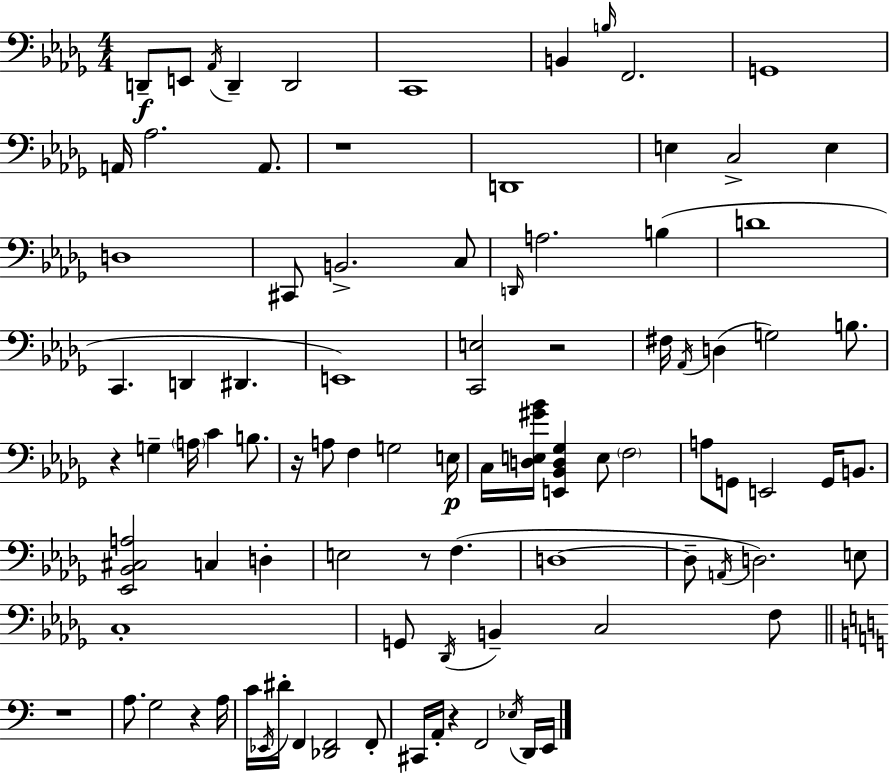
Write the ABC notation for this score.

X:1
T:
M:4/4
L:1/8
K:Bbm clef=bass
!f!!tenuto!=D,, =E,, {/A,,/2} !tenuto!=D,,2 =D,,4 | C,,8 | =B,,2 {=B,/2} F,,6 | =G,,8 |
=A,,/2 _A,6 =A,,3/2 | z8 | =D,,8 | =E,2 !accent!C,4 =E,2 |
=D,8 | ^C,, !accent!=B,,6 =C, | {=D,,/2} =A,6 (=B,2 | =D8 |
C,,3 =D,,2 ^D,,3 | =E,,8) | [C,,=E,]4 z4 | ^F,/2 {/A,,/2} (=D,2 =G,4) =B,3/2 |
z2 !tenuto!=G,2 =A,/2 C2 =B,3/2 | z/2 =A, F,2 =G,4 !p!=E,/2 | C,/2 [=D,=E,^GB]/2 [=E,,B,,=D,_G,]2 =E, F,4 | =A, =G,, =E,,4 =G,,/2 =B,,3/2 |
[E,,B,,^C,=A,]4 =C,2 .=D,2 | =E,4 z (F,3 | =D,8- | !tenuto!=D, {/=A,,/2} =D,6) =E, |
.C,8 | =G,, {/D,,/2} !tenuto!=B,,2 C,4 F, ||
K:Am clef=bass
z8 | A,3/2 G,4 z2 A,/2 | C/2 {/_E,,/2} .^D/2 F,,2 [_D,,F,,]4 .F,, | ^C,,/2 .A,,/2 z2 F,,4 {/_E,/2} D,,/2 =E,,/2 |]